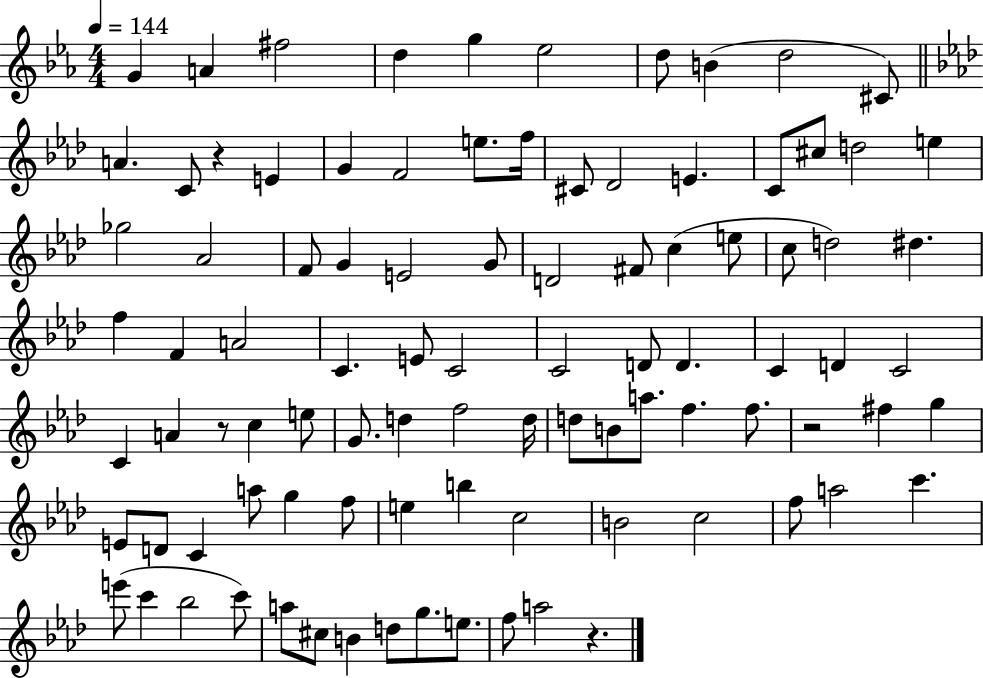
{
  \clef treble
  \numericTimeSignature
  \time 4/4
  \key ees \major
  \tempo 4 = 144
  g'4 a'4 fis''2 | d''4 g''4 ees''2 | d''8 b'4( d''2 cis'8) | \bar "||" \break \key aes \major a'4. c'8 r4 e'4 | g'4 f'2 e''8. f''16 | cis'8 des'2 e'4. | c'8 cis''8 d''2 e''4 | \break ges''2 aes'2 | f'8 g'4 e'2 g'8 | d'2 fis'8 c''4( e''8 | c''8 d''2) dis''4. | \break f''4 f'4 a'2 | c'4. e'8 c'2 | c'2 d'8 d'4. | c'4 d'4 c'2 | \break c'4 a'4 r8 c''4 e''8 | g'8. d''4 f''2 d''16 | d''8 b'8 a''8. f''4. f''8. | r2 fis''4 g''4 | \break e'8 d'8 c'4 a''8 g''4 f''8 | e''4 b''4 c''2 | b'2 c''2 | f''8 a''2 c'''4. | \break e'''8( c'''4 bes''2 c'''8) | a''8 cis''8 b'4 d''8 g''8. e''8. | f''8 a''2 r4. | \bar "|."
}